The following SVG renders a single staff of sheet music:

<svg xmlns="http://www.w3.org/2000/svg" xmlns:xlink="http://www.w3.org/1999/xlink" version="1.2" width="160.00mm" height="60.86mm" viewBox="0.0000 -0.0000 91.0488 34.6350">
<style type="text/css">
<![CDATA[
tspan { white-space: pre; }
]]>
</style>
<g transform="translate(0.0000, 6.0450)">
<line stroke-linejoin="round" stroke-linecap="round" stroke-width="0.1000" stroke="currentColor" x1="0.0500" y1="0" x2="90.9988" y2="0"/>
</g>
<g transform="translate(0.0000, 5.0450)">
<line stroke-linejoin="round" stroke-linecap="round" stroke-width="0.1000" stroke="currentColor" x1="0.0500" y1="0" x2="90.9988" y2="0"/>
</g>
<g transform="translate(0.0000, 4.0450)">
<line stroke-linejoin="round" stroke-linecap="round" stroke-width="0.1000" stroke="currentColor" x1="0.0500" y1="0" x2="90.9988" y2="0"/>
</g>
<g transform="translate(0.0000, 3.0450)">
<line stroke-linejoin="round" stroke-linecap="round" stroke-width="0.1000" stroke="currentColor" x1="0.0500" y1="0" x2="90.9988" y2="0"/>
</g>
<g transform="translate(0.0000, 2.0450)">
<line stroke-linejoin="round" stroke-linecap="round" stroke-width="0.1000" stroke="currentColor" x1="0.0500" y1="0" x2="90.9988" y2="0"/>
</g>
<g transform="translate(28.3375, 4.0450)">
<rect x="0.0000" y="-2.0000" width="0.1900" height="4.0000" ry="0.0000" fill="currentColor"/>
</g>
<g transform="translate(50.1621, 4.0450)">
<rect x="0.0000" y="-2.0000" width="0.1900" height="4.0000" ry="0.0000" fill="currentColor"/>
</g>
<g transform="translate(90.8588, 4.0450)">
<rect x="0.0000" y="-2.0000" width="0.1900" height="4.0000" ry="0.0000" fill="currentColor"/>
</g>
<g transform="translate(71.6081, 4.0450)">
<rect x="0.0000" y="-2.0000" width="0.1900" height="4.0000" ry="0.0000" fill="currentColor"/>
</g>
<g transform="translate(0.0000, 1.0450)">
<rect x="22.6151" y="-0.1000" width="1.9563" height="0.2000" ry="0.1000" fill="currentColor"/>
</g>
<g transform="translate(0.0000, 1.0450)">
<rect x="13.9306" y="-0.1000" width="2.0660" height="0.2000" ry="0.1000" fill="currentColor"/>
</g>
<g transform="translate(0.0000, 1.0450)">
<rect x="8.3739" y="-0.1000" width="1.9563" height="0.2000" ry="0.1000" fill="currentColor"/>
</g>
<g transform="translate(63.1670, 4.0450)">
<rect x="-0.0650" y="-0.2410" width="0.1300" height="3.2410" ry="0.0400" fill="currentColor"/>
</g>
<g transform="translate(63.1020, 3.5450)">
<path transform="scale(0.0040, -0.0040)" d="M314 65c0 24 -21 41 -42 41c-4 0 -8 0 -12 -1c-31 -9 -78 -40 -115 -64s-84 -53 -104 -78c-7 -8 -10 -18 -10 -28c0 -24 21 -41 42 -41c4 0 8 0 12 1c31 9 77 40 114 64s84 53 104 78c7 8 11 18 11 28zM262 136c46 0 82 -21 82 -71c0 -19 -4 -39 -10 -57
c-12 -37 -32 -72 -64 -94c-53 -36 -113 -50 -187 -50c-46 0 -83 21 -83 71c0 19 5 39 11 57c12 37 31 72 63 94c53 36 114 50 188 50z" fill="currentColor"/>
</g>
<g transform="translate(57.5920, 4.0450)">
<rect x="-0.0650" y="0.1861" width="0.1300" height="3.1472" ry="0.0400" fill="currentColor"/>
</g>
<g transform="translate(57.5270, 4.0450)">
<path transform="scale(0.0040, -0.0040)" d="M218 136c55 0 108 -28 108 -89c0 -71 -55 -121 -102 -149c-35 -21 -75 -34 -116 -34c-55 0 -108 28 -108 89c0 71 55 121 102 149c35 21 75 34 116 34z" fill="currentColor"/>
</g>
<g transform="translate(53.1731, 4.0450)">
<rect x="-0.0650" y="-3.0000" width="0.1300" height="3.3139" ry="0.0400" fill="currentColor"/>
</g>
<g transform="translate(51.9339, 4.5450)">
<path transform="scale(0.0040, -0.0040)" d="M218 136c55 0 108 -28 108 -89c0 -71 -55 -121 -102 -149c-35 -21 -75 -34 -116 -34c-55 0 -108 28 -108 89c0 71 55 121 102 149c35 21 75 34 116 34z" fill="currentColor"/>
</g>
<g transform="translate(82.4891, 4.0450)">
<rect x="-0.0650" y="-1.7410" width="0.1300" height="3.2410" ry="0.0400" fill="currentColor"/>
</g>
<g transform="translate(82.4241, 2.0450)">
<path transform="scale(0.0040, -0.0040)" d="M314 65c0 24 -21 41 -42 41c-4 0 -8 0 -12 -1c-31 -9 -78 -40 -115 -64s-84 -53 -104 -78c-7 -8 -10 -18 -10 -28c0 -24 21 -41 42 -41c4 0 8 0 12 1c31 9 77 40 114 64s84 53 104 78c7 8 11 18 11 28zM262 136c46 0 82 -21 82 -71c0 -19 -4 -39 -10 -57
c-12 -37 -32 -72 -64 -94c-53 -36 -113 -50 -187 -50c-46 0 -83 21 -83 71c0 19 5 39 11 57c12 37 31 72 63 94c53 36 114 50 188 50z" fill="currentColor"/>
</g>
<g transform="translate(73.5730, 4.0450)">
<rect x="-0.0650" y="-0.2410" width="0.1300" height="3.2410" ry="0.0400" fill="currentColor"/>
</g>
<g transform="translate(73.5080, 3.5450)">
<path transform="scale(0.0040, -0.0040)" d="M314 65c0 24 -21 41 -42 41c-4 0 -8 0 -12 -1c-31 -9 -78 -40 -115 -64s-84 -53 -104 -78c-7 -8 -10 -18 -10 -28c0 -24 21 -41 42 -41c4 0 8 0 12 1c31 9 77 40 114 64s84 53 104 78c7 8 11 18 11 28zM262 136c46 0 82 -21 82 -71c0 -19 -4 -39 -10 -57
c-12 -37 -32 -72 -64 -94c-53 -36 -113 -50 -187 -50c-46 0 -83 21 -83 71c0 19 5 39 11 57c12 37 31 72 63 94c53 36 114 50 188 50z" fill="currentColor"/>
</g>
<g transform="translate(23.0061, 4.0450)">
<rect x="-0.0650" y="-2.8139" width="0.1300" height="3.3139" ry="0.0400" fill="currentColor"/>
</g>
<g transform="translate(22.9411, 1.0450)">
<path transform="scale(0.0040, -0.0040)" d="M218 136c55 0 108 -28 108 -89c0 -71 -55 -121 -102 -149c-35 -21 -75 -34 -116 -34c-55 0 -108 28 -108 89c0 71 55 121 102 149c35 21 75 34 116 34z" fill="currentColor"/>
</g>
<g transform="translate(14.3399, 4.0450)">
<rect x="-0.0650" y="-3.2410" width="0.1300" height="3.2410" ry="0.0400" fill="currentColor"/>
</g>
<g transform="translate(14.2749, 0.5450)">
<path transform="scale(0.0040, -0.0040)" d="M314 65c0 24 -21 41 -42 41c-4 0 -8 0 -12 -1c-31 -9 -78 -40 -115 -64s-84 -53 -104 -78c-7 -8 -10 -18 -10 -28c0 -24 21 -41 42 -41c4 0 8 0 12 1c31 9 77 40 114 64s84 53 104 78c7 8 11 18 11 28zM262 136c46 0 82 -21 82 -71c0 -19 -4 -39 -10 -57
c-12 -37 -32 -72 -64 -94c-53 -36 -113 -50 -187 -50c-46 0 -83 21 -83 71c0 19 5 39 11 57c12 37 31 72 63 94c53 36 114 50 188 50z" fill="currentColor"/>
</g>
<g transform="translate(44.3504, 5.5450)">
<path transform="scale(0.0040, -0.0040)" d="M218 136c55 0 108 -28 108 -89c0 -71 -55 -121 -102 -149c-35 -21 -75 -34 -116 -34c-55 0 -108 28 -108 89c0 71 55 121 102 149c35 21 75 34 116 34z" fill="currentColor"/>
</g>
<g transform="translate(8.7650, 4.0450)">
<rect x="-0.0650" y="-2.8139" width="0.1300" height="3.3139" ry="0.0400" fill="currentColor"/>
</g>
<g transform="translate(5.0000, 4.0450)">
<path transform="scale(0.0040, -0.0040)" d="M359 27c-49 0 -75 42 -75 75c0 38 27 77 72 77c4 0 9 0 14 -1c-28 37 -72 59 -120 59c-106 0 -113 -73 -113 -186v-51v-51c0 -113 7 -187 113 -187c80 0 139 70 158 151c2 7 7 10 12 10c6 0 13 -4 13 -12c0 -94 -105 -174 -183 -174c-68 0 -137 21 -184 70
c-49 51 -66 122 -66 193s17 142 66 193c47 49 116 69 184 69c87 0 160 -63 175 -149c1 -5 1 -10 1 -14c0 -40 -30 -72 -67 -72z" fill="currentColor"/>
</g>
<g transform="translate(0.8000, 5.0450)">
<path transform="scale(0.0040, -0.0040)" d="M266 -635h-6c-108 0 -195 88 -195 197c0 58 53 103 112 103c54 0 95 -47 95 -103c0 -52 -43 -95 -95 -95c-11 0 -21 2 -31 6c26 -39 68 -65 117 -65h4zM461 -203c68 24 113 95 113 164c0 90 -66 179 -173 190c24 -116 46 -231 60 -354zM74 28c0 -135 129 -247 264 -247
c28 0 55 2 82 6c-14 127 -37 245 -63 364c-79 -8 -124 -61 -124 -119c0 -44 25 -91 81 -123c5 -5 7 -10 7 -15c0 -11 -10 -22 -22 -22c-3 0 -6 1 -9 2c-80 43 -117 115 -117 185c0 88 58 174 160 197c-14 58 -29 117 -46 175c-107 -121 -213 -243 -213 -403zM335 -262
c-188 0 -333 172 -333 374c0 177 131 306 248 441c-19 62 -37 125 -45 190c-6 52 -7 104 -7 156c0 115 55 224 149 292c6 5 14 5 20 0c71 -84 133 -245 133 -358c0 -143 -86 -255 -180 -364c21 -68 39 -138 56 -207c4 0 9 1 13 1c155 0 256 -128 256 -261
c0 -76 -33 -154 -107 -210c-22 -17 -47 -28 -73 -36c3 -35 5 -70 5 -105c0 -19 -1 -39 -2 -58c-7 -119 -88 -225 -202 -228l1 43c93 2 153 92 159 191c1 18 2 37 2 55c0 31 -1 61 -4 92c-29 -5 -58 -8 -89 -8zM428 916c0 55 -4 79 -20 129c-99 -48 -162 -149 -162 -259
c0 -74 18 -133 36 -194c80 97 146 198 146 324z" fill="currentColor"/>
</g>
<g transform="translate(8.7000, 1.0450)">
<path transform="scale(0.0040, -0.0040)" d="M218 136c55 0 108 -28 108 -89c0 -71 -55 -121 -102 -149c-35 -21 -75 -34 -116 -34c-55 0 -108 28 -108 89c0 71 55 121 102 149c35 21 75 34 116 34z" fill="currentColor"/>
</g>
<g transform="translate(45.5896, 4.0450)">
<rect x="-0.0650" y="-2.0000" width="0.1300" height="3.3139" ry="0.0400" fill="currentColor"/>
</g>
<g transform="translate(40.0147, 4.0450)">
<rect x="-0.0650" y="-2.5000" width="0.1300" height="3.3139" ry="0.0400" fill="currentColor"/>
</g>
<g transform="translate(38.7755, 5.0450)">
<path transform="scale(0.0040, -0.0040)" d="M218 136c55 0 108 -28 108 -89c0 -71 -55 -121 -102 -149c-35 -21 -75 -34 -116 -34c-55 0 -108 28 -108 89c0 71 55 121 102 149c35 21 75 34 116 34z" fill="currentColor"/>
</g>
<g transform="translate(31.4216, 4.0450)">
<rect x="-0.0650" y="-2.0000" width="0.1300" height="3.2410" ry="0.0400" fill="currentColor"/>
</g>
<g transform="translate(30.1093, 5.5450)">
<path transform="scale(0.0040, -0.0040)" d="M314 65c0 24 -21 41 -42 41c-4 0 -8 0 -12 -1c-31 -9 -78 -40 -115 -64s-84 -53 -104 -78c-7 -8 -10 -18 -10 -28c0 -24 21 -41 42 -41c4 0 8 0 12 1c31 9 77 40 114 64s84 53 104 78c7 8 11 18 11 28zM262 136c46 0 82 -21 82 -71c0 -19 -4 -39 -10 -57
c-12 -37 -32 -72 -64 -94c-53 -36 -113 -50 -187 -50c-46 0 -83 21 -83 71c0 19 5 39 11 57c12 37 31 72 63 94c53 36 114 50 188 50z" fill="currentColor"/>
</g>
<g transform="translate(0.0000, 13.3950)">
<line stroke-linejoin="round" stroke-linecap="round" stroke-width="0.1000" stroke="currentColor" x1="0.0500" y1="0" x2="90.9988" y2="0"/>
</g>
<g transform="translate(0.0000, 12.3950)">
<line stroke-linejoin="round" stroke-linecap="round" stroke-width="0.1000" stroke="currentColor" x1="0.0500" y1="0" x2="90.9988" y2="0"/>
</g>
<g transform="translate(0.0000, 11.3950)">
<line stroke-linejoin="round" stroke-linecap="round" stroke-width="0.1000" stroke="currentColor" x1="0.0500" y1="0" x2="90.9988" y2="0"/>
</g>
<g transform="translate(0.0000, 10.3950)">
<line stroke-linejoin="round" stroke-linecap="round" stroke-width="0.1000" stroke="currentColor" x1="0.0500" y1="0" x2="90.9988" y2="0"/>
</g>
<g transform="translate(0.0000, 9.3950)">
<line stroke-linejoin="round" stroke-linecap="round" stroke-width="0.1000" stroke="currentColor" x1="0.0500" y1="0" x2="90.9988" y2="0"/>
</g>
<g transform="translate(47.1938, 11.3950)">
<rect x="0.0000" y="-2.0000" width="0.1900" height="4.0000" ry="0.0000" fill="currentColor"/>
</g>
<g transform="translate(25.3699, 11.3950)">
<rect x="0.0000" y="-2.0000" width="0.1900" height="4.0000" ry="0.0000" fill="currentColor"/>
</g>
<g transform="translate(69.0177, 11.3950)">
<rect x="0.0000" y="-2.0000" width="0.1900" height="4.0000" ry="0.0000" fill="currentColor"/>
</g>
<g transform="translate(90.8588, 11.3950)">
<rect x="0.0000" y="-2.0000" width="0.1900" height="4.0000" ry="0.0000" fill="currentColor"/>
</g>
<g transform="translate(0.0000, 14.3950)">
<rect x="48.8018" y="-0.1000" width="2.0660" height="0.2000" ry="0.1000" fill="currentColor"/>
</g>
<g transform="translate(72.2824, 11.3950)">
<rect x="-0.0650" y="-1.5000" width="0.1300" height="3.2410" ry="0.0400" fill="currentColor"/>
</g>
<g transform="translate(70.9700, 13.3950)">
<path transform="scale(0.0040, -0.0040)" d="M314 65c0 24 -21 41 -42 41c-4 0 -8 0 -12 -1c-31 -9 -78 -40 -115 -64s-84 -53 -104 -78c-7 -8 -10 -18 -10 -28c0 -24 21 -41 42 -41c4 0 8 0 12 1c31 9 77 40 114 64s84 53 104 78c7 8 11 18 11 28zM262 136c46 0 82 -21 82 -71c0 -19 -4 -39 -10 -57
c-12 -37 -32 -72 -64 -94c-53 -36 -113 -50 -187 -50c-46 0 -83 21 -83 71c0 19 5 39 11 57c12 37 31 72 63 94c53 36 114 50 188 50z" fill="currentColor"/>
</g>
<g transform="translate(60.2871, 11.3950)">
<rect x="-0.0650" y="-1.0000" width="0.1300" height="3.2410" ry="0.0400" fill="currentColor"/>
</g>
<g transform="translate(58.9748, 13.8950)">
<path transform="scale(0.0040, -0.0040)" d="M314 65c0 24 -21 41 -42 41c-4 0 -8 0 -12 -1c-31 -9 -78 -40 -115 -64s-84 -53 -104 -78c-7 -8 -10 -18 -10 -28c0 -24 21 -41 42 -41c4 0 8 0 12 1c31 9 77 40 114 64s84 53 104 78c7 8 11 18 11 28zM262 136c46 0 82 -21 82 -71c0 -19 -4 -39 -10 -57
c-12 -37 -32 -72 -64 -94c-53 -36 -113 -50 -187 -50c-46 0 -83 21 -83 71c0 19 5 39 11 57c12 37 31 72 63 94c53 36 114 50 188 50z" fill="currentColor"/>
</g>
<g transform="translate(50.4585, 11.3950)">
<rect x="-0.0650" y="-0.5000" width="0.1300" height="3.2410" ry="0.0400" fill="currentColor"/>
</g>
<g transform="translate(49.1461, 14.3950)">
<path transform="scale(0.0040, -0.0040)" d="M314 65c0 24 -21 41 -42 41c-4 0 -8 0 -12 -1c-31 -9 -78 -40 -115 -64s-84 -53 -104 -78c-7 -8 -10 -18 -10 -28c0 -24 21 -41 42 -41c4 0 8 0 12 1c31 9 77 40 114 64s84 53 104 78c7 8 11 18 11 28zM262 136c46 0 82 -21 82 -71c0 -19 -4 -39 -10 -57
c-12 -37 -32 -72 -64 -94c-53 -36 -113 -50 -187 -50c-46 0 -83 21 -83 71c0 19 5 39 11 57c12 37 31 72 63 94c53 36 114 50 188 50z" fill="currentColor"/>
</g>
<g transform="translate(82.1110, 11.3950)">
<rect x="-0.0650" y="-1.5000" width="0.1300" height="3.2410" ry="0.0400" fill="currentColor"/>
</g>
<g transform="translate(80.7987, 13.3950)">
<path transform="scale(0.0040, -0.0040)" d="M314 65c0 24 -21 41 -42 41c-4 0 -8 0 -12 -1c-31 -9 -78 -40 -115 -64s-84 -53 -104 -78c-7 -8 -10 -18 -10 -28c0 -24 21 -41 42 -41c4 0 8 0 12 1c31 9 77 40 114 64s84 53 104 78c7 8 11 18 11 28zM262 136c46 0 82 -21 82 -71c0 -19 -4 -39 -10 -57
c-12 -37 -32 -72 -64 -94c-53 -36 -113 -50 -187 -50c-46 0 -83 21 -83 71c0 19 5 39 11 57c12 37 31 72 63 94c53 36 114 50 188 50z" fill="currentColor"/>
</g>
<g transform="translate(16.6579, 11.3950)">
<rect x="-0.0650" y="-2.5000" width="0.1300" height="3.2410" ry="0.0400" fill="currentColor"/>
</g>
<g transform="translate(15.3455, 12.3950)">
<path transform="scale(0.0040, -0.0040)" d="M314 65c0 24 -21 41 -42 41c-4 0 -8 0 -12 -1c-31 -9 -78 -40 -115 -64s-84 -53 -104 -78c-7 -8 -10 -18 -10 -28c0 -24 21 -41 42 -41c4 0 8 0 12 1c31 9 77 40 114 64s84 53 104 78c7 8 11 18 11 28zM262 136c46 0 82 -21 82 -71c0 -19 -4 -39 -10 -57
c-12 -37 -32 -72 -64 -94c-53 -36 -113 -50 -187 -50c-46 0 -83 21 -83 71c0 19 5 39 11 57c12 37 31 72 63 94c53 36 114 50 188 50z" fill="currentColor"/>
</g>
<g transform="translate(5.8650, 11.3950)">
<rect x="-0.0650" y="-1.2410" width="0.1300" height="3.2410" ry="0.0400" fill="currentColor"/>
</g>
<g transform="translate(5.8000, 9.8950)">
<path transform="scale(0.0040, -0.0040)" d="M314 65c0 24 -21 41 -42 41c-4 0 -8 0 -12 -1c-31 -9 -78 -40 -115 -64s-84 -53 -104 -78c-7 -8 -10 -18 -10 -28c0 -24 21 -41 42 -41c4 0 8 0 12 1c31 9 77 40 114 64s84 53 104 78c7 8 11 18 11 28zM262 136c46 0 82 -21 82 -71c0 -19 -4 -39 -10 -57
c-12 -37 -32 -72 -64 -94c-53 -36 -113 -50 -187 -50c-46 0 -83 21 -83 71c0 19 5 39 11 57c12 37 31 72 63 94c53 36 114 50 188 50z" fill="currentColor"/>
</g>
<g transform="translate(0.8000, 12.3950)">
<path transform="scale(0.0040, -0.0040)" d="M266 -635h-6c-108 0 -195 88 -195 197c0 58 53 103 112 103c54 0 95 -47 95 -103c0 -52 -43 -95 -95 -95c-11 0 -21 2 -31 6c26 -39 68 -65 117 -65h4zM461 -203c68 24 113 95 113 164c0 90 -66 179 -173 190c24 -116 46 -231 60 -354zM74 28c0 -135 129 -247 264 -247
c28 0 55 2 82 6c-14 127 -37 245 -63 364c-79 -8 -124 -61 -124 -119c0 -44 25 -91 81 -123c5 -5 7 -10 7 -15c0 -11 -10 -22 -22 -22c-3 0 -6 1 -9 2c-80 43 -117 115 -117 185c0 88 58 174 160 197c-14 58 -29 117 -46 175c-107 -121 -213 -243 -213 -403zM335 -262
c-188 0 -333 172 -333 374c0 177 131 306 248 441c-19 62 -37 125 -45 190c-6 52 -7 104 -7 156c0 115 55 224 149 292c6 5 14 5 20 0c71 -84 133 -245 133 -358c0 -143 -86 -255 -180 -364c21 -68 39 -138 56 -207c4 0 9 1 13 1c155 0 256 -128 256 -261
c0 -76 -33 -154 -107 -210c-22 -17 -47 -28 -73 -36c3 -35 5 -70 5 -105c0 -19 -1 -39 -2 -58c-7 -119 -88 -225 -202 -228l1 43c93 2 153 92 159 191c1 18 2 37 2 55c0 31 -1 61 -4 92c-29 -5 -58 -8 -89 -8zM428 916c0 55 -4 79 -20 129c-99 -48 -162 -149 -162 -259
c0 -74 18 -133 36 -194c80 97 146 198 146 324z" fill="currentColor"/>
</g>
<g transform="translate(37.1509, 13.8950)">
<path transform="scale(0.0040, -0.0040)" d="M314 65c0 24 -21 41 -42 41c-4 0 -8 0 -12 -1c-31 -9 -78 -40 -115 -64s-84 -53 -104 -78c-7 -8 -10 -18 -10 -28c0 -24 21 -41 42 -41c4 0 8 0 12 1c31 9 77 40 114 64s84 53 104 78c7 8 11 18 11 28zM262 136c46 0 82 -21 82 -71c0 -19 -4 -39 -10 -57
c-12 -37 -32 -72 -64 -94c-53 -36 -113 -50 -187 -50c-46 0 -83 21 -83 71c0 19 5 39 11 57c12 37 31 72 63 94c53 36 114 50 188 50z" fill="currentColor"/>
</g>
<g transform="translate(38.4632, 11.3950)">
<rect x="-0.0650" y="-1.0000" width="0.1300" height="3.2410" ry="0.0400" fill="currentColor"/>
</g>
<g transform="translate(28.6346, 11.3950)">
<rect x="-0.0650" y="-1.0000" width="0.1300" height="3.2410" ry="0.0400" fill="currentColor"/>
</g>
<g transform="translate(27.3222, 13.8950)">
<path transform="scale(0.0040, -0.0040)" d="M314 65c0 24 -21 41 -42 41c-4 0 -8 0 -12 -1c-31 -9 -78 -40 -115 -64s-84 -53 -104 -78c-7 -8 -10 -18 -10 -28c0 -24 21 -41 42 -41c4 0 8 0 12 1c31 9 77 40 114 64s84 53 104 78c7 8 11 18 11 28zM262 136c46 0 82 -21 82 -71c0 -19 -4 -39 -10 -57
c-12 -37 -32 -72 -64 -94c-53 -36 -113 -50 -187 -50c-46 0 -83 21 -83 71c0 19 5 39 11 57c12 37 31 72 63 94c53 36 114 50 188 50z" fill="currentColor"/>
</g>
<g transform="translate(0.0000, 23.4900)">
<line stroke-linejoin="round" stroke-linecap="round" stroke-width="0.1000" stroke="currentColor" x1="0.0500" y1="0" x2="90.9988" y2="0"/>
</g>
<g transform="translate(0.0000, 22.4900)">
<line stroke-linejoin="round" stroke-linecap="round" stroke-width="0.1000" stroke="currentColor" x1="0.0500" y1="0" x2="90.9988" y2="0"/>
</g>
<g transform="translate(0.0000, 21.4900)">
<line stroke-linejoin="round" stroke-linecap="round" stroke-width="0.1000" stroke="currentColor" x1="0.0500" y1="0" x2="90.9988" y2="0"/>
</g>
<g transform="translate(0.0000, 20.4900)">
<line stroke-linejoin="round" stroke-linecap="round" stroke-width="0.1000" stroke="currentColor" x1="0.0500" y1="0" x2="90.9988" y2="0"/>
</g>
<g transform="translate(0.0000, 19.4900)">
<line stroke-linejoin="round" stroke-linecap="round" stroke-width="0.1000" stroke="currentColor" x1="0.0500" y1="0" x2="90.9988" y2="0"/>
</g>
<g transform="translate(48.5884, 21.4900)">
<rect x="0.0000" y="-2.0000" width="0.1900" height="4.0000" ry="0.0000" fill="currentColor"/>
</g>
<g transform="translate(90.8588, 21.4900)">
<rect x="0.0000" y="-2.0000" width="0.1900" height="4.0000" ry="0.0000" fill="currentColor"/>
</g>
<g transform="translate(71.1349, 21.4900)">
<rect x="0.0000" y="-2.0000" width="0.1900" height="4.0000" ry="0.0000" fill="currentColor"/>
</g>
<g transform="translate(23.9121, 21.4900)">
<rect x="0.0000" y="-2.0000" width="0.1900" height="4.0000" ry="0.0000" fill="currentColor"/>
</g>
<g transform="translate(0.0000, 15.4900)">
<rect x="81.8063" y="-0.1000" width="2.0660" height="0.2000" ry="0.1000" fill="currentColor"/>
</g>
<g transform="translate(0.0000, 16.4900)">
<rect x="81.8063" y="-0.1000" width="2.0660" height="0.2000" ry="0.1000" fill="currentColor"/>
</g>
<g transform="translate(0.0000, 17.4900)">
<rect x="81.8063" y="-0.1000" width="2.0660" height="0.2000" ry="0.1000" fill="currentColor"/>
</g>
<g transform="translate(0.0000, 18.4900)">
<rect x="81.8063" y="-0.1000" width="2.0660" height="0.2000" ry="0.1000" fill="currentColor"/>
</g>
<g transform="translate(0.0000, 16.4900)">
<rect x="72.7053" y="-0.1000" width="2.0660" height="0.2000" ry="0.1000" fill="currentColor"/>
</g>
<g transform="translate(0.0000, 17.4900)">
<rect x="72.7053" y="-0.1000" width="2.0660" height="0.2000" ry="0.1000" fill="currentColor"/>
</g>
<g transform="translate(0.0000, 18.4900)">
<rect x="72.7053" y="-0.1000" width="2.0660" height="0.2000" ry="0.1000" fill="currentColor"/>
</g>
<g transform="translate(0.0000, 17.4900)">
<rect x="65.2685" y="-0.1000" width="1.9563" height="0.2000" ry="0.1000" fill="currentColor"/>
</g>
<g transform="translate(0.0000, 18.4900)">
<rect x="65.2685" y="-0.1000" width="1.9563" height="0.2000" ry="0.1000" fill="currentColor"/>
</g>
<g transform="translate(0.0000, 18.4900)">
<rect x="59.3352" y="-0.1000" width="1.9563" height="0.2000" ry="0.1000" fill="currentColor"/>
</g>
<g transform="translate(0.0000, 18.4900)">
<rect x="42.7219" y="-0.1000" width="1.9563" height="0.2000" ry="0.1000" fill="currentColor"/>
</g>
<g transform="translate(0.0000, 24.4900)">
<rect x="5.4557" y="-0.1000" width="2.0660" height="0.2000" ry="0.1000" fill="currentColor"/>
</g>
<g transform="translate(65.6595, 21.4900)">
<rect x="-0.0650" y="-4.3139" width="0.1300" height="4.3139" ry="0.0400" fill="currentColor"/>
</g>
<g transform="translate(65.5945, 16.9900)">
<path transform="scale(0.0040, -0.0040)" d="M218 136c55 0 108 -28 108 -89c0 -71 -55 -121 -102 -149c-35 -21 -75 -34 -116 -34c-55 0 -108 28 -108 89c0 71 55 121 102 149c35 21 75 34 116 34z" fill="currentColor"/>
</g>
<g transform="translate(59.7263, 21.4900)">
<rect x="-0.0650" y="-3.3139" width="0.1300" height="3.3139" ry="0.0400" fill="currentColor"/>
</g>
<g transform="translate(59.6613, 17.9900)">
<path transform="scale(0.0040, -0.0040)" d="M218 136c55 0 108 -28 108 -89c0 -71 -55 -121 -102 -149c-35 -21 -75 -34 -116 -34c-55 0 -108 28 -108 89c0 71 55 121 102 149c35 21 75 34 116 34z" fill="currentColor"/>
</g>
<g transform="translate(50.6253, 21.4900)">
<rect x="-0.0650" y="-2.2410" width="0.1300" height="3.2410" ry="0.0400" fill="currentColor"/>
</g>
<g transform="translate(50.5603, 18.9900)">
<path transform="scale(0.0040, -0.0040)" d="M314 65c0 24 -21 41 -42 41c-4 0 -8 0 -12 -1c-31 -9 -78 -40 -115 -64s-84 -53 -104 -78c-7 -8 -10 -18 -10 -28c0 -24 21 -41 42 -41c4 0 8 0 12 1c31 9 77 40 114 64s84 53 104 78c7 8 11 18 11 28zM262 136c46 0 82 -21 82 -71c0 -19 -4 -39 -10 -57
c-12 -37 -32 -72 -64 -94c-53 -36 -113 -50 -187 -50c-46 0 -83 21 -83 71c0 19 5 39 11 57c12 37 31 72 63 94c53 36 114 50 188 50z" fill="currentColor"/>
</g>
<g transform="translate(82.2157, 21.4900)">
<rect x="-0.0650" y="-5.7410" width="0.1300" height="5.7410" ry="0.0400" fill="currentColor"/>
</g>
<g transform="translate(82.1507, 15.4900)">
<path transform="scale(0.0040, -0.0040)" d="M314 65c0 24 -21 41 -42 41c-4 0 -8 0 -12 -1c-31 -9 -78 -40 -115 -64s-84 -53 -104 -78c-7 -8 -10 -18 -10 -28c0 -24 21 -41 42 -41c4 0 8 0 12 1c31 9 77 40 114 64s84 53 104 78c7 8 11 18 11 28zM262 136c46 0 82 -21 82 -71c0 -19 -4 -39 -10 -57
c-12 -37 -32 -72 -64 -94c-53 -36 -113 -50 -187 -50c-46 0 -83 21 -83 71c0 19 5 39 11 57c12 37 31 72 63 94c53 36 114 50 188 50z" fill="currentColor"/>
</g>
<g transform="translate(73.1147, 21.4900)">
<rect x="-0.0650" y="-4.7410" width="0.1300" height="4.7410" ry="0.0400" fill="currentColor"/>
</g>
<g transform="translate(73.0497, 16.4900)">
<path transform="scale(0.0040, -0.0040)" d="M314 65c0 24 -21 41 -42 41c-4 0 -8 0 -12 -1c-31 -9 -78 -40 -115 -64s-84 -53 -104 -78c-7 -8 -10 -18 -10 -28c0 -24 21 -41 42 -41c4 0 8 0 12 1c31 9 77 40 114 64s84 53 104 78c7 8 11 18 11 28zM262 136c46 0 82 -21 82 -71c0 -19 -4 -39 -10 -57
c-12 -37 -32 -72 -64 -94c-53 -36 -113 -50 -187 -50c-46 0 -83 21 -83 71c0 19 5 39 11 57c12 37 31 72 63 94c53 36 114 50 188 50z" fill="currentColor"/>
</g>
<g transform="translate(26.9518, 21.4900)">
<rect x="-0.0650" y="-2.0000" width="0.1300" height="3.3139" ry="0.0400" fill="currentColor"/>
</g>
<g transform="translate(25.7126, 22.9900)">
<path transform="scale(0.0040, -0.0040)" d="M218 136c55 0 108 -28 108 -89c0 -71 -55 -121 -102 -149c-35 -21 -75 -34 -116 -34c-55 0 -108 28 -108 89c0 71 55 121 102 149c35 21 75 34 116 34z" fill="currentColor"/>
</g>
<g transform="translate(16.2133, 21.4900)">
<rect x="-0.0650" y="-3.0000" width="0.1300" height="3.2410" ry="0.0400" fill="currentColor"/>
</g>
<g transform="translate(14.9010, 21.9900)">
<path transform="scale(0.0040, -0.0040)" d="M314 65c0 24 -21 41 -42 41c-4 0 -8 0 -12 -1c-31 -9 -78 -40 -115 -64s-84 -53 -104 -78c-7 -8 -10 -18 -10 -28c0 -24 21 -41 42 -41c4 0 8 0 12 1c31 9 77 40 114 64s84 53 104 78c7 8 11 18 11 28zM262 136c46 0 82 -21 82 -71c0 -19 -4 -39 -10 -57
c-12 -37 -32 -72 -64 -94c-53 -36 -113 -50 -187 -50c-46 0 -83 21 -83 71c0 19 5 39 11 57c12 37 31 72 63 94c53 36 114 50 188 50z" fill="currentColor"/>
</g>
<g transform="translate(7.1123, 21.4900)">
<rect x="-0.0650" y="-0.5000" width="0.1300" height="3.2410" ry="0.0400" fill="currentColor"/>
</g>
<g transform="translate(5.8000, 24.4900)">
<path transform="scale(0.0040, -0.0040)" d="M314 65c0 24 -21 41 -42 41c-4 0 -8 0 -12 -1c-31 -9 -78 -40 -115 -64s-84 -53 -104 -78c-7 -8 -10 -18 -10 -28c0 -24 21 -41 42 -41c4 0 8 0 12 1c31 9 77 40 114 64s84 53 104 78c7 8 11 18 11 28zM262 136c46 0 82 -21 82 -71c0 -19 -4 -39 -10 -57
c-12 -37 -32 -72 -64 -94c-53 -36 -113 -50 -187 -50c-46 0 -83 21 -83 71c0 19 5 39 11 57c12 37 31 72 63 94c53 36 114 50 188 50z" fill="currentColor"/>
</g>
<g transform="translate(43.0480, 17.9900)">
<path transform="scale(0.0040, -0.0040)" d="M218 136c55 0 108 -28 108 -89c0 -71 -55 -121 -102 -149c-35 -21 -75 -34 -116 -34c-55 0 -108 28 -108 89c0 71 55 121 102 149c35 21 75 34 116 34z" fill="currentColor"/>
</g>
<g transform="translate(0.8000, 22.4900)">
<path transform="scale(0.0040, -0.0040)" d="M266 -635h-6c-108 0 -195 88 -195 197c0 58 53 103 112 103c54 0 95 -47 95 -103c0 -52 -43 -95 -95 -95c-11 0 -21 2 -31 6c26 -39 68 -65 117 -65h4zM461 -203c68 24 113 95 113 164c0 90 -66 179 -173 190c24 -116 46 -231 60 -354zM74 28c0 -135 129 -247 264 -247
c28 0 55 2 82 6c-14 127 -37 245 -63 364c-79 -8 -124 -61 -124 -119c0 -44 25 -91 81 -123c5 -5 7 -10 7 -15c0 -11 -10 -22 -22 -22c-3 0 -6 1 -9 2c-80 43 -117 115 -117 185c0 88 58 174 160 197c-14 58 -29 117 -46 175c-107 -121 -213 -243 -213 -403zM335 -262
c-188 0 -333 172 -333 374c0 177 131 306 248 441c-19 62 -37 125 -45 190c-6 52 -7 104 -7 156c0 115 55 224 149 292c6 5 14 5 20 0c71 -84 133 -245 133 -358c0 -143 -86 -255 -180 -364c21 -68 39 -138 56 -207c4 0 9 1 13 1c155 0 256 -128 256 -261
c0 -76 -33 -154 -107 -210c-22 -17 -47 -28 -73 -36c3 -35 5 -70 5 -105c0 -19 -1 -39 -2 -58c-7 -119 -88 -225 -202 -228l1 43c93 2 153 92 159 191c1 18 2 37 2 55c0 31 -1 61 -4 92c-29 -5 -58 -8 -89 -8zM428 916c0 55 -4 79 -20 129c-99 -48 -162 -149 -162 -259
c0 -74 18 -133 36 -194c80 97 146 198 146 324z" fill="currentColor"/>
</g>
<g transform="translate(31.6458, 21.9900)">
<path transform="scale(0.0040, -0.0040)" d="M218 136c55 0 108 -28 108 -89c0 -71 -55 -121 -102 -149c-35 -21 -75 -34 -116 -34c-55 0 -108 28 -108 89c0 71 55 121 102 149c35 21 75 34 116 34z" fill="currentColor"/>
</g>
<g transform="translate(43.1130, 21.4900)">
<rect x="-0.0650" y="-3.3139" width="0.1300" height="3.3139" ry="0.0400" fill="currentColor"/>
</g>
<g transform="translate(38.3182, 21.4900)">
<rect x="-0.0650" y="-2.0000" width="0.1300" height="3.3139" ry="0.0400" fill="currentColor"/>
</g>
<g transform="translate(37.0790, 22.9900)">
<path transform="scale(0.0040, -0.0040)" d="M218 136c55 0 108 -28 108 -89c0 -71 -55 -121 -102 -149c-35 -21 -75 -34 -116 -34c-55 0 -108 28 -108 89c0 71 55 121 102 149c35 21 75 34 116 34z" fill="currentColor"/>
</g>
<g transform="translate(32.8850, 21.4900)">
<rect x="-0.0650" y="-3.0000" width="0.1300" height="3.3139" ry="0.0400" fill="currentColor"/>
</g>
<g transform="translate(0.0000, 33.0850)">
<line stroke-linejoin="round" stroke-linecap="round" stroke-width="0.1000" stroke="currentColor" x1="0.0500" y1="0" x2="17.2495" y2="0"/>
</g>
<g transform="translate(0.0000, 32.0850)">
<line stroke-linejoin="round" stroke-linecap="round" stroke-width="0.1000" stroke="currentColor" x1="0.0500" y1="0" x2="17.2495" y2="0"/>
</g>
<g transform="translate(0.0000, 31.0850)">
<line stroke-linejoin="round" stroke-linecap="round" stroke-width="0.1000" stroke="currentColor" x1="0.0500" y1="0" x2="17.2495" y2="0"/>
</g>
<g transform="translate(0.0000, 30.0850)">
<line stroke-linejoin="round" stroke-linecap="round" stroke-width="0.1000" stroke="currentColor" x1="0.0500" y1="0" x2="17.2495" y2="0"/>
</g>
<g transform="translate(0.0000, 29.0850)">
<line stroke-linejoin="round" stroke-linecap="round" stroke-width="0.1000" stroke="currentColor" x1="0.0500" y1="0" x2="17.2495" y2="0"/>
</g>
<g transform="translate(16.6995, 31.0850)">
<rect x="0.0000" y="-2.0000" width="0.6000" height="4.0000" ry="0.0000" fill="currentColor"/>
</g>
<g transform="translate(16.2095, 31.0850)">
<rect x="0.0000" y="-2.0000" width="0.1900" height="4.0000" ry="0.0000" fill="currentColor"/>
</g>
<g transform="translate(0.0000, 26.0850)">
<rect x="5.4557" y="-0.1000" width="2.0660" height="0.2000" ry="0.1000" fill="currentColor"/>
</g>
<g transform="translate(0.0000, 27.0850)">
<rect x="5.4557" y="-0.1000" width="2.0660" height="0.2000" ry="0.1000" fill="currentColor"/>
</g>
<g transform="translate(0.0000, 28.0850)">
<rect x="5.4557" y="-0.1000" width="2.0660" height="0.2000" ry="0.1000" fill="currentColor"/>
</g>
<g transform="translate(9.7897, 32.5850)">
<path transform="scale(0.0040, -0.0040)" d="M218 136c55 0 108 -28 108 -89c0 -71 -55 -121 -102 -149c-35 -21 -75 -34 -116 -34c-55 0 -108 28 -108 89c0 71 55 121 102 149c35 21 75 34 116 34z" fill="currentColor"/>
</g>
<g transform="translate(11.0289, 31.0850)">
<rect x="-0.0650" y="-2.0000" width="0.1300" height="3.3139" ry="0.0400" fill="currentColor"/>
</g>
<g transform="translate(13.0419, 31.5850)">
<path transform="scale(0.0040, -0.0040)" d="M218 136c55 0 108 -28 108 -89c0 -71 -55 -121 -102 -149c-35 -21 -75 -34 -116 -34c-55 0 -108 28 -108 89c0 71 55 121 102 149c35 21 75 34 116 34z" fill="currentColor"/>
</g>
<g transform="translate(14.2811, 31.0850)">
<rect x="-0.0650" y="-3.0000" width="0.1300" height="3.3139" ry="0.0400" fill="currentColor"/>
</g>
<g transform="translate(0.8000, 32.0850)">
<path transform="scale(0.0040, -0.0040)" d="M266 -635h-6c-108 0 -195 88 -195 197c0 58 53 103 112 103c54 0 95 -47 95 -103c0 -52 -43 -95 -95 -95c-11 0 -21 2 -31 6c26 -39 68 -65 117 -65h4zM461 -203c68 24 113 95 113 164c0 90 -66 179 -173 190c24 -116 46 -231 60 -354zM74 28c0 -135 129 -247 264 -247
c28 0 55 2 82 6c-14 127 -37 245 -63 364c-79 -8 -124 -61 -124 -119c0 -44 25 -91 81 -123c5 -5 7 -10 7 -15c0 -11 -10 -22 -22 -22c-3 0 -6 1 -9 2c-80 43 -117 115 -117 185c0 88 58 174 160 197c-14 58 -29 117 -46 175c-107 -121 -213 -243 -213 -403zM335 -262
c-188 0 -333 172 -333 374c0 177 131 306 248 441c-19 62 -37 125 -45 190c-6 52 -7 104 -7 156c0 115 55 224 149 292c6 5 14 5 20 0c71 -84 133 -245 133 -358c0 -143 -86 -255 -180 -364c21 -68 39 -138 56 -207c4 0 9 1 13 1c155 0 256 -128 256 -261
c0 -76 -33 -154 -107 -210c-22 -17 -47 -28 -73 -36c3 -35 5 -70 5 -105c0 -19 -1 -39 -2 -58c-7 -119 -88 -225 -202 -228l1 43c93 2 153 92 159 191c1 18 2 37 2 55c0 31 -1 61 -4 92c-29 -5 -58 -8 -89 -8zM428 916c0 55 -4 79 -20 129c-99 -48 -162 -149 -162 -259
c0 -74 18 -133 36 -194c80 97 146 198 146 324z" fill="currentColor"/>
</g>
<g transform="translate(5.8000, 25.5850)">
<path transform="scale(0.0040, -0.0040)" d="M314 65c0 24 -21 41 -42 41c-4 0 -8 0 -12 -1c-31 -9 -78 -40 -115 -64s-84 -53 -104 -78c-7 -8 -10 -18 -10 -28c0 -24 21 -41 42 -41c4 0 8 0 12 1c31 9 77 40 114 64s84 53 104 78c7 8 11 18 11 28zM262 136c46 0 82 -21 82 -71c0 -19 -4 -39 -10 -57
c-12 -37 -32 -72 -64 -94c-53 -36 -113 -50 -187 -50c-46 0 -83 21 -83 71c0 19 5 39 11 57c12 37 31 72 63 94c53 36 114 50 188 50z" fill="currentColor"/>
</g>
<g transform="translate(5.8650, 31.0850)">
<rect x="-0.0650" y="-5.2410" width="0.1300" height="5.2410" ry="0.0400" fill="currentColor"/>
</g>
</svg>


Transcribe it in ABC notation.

X:1
T:
M:C
L:1/8
K:C
a2 b4 a2 | F4 G2 F2 | A2 B2 c4 | c4 f4 |
e4 G4 | D4 D4 | C4 D4 | E4 E4 |
C4 A4 | F2 A2 F2 b2 | g4 b2 d'2 | e'4 g'4 |
f'4 F2 A2 |]